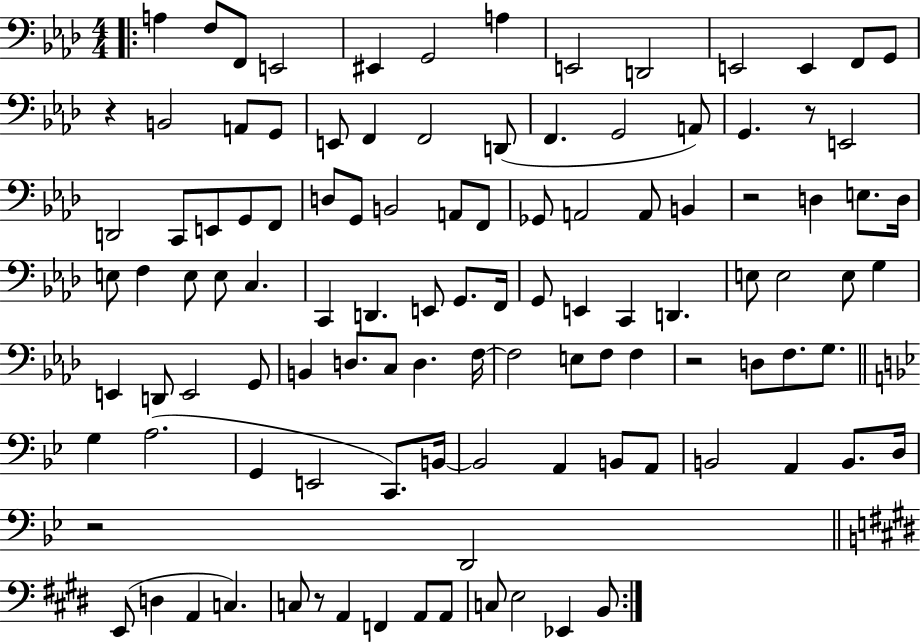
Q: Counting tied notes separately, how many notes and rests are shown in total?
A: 110